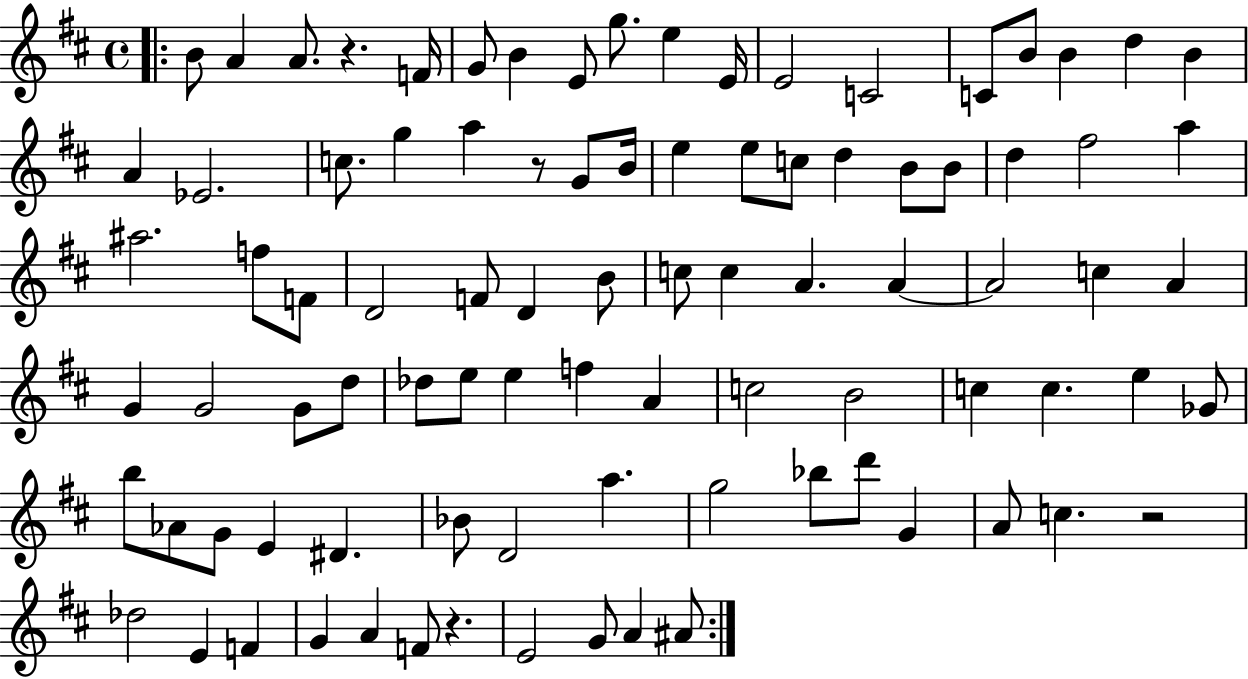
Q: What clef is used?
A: treble